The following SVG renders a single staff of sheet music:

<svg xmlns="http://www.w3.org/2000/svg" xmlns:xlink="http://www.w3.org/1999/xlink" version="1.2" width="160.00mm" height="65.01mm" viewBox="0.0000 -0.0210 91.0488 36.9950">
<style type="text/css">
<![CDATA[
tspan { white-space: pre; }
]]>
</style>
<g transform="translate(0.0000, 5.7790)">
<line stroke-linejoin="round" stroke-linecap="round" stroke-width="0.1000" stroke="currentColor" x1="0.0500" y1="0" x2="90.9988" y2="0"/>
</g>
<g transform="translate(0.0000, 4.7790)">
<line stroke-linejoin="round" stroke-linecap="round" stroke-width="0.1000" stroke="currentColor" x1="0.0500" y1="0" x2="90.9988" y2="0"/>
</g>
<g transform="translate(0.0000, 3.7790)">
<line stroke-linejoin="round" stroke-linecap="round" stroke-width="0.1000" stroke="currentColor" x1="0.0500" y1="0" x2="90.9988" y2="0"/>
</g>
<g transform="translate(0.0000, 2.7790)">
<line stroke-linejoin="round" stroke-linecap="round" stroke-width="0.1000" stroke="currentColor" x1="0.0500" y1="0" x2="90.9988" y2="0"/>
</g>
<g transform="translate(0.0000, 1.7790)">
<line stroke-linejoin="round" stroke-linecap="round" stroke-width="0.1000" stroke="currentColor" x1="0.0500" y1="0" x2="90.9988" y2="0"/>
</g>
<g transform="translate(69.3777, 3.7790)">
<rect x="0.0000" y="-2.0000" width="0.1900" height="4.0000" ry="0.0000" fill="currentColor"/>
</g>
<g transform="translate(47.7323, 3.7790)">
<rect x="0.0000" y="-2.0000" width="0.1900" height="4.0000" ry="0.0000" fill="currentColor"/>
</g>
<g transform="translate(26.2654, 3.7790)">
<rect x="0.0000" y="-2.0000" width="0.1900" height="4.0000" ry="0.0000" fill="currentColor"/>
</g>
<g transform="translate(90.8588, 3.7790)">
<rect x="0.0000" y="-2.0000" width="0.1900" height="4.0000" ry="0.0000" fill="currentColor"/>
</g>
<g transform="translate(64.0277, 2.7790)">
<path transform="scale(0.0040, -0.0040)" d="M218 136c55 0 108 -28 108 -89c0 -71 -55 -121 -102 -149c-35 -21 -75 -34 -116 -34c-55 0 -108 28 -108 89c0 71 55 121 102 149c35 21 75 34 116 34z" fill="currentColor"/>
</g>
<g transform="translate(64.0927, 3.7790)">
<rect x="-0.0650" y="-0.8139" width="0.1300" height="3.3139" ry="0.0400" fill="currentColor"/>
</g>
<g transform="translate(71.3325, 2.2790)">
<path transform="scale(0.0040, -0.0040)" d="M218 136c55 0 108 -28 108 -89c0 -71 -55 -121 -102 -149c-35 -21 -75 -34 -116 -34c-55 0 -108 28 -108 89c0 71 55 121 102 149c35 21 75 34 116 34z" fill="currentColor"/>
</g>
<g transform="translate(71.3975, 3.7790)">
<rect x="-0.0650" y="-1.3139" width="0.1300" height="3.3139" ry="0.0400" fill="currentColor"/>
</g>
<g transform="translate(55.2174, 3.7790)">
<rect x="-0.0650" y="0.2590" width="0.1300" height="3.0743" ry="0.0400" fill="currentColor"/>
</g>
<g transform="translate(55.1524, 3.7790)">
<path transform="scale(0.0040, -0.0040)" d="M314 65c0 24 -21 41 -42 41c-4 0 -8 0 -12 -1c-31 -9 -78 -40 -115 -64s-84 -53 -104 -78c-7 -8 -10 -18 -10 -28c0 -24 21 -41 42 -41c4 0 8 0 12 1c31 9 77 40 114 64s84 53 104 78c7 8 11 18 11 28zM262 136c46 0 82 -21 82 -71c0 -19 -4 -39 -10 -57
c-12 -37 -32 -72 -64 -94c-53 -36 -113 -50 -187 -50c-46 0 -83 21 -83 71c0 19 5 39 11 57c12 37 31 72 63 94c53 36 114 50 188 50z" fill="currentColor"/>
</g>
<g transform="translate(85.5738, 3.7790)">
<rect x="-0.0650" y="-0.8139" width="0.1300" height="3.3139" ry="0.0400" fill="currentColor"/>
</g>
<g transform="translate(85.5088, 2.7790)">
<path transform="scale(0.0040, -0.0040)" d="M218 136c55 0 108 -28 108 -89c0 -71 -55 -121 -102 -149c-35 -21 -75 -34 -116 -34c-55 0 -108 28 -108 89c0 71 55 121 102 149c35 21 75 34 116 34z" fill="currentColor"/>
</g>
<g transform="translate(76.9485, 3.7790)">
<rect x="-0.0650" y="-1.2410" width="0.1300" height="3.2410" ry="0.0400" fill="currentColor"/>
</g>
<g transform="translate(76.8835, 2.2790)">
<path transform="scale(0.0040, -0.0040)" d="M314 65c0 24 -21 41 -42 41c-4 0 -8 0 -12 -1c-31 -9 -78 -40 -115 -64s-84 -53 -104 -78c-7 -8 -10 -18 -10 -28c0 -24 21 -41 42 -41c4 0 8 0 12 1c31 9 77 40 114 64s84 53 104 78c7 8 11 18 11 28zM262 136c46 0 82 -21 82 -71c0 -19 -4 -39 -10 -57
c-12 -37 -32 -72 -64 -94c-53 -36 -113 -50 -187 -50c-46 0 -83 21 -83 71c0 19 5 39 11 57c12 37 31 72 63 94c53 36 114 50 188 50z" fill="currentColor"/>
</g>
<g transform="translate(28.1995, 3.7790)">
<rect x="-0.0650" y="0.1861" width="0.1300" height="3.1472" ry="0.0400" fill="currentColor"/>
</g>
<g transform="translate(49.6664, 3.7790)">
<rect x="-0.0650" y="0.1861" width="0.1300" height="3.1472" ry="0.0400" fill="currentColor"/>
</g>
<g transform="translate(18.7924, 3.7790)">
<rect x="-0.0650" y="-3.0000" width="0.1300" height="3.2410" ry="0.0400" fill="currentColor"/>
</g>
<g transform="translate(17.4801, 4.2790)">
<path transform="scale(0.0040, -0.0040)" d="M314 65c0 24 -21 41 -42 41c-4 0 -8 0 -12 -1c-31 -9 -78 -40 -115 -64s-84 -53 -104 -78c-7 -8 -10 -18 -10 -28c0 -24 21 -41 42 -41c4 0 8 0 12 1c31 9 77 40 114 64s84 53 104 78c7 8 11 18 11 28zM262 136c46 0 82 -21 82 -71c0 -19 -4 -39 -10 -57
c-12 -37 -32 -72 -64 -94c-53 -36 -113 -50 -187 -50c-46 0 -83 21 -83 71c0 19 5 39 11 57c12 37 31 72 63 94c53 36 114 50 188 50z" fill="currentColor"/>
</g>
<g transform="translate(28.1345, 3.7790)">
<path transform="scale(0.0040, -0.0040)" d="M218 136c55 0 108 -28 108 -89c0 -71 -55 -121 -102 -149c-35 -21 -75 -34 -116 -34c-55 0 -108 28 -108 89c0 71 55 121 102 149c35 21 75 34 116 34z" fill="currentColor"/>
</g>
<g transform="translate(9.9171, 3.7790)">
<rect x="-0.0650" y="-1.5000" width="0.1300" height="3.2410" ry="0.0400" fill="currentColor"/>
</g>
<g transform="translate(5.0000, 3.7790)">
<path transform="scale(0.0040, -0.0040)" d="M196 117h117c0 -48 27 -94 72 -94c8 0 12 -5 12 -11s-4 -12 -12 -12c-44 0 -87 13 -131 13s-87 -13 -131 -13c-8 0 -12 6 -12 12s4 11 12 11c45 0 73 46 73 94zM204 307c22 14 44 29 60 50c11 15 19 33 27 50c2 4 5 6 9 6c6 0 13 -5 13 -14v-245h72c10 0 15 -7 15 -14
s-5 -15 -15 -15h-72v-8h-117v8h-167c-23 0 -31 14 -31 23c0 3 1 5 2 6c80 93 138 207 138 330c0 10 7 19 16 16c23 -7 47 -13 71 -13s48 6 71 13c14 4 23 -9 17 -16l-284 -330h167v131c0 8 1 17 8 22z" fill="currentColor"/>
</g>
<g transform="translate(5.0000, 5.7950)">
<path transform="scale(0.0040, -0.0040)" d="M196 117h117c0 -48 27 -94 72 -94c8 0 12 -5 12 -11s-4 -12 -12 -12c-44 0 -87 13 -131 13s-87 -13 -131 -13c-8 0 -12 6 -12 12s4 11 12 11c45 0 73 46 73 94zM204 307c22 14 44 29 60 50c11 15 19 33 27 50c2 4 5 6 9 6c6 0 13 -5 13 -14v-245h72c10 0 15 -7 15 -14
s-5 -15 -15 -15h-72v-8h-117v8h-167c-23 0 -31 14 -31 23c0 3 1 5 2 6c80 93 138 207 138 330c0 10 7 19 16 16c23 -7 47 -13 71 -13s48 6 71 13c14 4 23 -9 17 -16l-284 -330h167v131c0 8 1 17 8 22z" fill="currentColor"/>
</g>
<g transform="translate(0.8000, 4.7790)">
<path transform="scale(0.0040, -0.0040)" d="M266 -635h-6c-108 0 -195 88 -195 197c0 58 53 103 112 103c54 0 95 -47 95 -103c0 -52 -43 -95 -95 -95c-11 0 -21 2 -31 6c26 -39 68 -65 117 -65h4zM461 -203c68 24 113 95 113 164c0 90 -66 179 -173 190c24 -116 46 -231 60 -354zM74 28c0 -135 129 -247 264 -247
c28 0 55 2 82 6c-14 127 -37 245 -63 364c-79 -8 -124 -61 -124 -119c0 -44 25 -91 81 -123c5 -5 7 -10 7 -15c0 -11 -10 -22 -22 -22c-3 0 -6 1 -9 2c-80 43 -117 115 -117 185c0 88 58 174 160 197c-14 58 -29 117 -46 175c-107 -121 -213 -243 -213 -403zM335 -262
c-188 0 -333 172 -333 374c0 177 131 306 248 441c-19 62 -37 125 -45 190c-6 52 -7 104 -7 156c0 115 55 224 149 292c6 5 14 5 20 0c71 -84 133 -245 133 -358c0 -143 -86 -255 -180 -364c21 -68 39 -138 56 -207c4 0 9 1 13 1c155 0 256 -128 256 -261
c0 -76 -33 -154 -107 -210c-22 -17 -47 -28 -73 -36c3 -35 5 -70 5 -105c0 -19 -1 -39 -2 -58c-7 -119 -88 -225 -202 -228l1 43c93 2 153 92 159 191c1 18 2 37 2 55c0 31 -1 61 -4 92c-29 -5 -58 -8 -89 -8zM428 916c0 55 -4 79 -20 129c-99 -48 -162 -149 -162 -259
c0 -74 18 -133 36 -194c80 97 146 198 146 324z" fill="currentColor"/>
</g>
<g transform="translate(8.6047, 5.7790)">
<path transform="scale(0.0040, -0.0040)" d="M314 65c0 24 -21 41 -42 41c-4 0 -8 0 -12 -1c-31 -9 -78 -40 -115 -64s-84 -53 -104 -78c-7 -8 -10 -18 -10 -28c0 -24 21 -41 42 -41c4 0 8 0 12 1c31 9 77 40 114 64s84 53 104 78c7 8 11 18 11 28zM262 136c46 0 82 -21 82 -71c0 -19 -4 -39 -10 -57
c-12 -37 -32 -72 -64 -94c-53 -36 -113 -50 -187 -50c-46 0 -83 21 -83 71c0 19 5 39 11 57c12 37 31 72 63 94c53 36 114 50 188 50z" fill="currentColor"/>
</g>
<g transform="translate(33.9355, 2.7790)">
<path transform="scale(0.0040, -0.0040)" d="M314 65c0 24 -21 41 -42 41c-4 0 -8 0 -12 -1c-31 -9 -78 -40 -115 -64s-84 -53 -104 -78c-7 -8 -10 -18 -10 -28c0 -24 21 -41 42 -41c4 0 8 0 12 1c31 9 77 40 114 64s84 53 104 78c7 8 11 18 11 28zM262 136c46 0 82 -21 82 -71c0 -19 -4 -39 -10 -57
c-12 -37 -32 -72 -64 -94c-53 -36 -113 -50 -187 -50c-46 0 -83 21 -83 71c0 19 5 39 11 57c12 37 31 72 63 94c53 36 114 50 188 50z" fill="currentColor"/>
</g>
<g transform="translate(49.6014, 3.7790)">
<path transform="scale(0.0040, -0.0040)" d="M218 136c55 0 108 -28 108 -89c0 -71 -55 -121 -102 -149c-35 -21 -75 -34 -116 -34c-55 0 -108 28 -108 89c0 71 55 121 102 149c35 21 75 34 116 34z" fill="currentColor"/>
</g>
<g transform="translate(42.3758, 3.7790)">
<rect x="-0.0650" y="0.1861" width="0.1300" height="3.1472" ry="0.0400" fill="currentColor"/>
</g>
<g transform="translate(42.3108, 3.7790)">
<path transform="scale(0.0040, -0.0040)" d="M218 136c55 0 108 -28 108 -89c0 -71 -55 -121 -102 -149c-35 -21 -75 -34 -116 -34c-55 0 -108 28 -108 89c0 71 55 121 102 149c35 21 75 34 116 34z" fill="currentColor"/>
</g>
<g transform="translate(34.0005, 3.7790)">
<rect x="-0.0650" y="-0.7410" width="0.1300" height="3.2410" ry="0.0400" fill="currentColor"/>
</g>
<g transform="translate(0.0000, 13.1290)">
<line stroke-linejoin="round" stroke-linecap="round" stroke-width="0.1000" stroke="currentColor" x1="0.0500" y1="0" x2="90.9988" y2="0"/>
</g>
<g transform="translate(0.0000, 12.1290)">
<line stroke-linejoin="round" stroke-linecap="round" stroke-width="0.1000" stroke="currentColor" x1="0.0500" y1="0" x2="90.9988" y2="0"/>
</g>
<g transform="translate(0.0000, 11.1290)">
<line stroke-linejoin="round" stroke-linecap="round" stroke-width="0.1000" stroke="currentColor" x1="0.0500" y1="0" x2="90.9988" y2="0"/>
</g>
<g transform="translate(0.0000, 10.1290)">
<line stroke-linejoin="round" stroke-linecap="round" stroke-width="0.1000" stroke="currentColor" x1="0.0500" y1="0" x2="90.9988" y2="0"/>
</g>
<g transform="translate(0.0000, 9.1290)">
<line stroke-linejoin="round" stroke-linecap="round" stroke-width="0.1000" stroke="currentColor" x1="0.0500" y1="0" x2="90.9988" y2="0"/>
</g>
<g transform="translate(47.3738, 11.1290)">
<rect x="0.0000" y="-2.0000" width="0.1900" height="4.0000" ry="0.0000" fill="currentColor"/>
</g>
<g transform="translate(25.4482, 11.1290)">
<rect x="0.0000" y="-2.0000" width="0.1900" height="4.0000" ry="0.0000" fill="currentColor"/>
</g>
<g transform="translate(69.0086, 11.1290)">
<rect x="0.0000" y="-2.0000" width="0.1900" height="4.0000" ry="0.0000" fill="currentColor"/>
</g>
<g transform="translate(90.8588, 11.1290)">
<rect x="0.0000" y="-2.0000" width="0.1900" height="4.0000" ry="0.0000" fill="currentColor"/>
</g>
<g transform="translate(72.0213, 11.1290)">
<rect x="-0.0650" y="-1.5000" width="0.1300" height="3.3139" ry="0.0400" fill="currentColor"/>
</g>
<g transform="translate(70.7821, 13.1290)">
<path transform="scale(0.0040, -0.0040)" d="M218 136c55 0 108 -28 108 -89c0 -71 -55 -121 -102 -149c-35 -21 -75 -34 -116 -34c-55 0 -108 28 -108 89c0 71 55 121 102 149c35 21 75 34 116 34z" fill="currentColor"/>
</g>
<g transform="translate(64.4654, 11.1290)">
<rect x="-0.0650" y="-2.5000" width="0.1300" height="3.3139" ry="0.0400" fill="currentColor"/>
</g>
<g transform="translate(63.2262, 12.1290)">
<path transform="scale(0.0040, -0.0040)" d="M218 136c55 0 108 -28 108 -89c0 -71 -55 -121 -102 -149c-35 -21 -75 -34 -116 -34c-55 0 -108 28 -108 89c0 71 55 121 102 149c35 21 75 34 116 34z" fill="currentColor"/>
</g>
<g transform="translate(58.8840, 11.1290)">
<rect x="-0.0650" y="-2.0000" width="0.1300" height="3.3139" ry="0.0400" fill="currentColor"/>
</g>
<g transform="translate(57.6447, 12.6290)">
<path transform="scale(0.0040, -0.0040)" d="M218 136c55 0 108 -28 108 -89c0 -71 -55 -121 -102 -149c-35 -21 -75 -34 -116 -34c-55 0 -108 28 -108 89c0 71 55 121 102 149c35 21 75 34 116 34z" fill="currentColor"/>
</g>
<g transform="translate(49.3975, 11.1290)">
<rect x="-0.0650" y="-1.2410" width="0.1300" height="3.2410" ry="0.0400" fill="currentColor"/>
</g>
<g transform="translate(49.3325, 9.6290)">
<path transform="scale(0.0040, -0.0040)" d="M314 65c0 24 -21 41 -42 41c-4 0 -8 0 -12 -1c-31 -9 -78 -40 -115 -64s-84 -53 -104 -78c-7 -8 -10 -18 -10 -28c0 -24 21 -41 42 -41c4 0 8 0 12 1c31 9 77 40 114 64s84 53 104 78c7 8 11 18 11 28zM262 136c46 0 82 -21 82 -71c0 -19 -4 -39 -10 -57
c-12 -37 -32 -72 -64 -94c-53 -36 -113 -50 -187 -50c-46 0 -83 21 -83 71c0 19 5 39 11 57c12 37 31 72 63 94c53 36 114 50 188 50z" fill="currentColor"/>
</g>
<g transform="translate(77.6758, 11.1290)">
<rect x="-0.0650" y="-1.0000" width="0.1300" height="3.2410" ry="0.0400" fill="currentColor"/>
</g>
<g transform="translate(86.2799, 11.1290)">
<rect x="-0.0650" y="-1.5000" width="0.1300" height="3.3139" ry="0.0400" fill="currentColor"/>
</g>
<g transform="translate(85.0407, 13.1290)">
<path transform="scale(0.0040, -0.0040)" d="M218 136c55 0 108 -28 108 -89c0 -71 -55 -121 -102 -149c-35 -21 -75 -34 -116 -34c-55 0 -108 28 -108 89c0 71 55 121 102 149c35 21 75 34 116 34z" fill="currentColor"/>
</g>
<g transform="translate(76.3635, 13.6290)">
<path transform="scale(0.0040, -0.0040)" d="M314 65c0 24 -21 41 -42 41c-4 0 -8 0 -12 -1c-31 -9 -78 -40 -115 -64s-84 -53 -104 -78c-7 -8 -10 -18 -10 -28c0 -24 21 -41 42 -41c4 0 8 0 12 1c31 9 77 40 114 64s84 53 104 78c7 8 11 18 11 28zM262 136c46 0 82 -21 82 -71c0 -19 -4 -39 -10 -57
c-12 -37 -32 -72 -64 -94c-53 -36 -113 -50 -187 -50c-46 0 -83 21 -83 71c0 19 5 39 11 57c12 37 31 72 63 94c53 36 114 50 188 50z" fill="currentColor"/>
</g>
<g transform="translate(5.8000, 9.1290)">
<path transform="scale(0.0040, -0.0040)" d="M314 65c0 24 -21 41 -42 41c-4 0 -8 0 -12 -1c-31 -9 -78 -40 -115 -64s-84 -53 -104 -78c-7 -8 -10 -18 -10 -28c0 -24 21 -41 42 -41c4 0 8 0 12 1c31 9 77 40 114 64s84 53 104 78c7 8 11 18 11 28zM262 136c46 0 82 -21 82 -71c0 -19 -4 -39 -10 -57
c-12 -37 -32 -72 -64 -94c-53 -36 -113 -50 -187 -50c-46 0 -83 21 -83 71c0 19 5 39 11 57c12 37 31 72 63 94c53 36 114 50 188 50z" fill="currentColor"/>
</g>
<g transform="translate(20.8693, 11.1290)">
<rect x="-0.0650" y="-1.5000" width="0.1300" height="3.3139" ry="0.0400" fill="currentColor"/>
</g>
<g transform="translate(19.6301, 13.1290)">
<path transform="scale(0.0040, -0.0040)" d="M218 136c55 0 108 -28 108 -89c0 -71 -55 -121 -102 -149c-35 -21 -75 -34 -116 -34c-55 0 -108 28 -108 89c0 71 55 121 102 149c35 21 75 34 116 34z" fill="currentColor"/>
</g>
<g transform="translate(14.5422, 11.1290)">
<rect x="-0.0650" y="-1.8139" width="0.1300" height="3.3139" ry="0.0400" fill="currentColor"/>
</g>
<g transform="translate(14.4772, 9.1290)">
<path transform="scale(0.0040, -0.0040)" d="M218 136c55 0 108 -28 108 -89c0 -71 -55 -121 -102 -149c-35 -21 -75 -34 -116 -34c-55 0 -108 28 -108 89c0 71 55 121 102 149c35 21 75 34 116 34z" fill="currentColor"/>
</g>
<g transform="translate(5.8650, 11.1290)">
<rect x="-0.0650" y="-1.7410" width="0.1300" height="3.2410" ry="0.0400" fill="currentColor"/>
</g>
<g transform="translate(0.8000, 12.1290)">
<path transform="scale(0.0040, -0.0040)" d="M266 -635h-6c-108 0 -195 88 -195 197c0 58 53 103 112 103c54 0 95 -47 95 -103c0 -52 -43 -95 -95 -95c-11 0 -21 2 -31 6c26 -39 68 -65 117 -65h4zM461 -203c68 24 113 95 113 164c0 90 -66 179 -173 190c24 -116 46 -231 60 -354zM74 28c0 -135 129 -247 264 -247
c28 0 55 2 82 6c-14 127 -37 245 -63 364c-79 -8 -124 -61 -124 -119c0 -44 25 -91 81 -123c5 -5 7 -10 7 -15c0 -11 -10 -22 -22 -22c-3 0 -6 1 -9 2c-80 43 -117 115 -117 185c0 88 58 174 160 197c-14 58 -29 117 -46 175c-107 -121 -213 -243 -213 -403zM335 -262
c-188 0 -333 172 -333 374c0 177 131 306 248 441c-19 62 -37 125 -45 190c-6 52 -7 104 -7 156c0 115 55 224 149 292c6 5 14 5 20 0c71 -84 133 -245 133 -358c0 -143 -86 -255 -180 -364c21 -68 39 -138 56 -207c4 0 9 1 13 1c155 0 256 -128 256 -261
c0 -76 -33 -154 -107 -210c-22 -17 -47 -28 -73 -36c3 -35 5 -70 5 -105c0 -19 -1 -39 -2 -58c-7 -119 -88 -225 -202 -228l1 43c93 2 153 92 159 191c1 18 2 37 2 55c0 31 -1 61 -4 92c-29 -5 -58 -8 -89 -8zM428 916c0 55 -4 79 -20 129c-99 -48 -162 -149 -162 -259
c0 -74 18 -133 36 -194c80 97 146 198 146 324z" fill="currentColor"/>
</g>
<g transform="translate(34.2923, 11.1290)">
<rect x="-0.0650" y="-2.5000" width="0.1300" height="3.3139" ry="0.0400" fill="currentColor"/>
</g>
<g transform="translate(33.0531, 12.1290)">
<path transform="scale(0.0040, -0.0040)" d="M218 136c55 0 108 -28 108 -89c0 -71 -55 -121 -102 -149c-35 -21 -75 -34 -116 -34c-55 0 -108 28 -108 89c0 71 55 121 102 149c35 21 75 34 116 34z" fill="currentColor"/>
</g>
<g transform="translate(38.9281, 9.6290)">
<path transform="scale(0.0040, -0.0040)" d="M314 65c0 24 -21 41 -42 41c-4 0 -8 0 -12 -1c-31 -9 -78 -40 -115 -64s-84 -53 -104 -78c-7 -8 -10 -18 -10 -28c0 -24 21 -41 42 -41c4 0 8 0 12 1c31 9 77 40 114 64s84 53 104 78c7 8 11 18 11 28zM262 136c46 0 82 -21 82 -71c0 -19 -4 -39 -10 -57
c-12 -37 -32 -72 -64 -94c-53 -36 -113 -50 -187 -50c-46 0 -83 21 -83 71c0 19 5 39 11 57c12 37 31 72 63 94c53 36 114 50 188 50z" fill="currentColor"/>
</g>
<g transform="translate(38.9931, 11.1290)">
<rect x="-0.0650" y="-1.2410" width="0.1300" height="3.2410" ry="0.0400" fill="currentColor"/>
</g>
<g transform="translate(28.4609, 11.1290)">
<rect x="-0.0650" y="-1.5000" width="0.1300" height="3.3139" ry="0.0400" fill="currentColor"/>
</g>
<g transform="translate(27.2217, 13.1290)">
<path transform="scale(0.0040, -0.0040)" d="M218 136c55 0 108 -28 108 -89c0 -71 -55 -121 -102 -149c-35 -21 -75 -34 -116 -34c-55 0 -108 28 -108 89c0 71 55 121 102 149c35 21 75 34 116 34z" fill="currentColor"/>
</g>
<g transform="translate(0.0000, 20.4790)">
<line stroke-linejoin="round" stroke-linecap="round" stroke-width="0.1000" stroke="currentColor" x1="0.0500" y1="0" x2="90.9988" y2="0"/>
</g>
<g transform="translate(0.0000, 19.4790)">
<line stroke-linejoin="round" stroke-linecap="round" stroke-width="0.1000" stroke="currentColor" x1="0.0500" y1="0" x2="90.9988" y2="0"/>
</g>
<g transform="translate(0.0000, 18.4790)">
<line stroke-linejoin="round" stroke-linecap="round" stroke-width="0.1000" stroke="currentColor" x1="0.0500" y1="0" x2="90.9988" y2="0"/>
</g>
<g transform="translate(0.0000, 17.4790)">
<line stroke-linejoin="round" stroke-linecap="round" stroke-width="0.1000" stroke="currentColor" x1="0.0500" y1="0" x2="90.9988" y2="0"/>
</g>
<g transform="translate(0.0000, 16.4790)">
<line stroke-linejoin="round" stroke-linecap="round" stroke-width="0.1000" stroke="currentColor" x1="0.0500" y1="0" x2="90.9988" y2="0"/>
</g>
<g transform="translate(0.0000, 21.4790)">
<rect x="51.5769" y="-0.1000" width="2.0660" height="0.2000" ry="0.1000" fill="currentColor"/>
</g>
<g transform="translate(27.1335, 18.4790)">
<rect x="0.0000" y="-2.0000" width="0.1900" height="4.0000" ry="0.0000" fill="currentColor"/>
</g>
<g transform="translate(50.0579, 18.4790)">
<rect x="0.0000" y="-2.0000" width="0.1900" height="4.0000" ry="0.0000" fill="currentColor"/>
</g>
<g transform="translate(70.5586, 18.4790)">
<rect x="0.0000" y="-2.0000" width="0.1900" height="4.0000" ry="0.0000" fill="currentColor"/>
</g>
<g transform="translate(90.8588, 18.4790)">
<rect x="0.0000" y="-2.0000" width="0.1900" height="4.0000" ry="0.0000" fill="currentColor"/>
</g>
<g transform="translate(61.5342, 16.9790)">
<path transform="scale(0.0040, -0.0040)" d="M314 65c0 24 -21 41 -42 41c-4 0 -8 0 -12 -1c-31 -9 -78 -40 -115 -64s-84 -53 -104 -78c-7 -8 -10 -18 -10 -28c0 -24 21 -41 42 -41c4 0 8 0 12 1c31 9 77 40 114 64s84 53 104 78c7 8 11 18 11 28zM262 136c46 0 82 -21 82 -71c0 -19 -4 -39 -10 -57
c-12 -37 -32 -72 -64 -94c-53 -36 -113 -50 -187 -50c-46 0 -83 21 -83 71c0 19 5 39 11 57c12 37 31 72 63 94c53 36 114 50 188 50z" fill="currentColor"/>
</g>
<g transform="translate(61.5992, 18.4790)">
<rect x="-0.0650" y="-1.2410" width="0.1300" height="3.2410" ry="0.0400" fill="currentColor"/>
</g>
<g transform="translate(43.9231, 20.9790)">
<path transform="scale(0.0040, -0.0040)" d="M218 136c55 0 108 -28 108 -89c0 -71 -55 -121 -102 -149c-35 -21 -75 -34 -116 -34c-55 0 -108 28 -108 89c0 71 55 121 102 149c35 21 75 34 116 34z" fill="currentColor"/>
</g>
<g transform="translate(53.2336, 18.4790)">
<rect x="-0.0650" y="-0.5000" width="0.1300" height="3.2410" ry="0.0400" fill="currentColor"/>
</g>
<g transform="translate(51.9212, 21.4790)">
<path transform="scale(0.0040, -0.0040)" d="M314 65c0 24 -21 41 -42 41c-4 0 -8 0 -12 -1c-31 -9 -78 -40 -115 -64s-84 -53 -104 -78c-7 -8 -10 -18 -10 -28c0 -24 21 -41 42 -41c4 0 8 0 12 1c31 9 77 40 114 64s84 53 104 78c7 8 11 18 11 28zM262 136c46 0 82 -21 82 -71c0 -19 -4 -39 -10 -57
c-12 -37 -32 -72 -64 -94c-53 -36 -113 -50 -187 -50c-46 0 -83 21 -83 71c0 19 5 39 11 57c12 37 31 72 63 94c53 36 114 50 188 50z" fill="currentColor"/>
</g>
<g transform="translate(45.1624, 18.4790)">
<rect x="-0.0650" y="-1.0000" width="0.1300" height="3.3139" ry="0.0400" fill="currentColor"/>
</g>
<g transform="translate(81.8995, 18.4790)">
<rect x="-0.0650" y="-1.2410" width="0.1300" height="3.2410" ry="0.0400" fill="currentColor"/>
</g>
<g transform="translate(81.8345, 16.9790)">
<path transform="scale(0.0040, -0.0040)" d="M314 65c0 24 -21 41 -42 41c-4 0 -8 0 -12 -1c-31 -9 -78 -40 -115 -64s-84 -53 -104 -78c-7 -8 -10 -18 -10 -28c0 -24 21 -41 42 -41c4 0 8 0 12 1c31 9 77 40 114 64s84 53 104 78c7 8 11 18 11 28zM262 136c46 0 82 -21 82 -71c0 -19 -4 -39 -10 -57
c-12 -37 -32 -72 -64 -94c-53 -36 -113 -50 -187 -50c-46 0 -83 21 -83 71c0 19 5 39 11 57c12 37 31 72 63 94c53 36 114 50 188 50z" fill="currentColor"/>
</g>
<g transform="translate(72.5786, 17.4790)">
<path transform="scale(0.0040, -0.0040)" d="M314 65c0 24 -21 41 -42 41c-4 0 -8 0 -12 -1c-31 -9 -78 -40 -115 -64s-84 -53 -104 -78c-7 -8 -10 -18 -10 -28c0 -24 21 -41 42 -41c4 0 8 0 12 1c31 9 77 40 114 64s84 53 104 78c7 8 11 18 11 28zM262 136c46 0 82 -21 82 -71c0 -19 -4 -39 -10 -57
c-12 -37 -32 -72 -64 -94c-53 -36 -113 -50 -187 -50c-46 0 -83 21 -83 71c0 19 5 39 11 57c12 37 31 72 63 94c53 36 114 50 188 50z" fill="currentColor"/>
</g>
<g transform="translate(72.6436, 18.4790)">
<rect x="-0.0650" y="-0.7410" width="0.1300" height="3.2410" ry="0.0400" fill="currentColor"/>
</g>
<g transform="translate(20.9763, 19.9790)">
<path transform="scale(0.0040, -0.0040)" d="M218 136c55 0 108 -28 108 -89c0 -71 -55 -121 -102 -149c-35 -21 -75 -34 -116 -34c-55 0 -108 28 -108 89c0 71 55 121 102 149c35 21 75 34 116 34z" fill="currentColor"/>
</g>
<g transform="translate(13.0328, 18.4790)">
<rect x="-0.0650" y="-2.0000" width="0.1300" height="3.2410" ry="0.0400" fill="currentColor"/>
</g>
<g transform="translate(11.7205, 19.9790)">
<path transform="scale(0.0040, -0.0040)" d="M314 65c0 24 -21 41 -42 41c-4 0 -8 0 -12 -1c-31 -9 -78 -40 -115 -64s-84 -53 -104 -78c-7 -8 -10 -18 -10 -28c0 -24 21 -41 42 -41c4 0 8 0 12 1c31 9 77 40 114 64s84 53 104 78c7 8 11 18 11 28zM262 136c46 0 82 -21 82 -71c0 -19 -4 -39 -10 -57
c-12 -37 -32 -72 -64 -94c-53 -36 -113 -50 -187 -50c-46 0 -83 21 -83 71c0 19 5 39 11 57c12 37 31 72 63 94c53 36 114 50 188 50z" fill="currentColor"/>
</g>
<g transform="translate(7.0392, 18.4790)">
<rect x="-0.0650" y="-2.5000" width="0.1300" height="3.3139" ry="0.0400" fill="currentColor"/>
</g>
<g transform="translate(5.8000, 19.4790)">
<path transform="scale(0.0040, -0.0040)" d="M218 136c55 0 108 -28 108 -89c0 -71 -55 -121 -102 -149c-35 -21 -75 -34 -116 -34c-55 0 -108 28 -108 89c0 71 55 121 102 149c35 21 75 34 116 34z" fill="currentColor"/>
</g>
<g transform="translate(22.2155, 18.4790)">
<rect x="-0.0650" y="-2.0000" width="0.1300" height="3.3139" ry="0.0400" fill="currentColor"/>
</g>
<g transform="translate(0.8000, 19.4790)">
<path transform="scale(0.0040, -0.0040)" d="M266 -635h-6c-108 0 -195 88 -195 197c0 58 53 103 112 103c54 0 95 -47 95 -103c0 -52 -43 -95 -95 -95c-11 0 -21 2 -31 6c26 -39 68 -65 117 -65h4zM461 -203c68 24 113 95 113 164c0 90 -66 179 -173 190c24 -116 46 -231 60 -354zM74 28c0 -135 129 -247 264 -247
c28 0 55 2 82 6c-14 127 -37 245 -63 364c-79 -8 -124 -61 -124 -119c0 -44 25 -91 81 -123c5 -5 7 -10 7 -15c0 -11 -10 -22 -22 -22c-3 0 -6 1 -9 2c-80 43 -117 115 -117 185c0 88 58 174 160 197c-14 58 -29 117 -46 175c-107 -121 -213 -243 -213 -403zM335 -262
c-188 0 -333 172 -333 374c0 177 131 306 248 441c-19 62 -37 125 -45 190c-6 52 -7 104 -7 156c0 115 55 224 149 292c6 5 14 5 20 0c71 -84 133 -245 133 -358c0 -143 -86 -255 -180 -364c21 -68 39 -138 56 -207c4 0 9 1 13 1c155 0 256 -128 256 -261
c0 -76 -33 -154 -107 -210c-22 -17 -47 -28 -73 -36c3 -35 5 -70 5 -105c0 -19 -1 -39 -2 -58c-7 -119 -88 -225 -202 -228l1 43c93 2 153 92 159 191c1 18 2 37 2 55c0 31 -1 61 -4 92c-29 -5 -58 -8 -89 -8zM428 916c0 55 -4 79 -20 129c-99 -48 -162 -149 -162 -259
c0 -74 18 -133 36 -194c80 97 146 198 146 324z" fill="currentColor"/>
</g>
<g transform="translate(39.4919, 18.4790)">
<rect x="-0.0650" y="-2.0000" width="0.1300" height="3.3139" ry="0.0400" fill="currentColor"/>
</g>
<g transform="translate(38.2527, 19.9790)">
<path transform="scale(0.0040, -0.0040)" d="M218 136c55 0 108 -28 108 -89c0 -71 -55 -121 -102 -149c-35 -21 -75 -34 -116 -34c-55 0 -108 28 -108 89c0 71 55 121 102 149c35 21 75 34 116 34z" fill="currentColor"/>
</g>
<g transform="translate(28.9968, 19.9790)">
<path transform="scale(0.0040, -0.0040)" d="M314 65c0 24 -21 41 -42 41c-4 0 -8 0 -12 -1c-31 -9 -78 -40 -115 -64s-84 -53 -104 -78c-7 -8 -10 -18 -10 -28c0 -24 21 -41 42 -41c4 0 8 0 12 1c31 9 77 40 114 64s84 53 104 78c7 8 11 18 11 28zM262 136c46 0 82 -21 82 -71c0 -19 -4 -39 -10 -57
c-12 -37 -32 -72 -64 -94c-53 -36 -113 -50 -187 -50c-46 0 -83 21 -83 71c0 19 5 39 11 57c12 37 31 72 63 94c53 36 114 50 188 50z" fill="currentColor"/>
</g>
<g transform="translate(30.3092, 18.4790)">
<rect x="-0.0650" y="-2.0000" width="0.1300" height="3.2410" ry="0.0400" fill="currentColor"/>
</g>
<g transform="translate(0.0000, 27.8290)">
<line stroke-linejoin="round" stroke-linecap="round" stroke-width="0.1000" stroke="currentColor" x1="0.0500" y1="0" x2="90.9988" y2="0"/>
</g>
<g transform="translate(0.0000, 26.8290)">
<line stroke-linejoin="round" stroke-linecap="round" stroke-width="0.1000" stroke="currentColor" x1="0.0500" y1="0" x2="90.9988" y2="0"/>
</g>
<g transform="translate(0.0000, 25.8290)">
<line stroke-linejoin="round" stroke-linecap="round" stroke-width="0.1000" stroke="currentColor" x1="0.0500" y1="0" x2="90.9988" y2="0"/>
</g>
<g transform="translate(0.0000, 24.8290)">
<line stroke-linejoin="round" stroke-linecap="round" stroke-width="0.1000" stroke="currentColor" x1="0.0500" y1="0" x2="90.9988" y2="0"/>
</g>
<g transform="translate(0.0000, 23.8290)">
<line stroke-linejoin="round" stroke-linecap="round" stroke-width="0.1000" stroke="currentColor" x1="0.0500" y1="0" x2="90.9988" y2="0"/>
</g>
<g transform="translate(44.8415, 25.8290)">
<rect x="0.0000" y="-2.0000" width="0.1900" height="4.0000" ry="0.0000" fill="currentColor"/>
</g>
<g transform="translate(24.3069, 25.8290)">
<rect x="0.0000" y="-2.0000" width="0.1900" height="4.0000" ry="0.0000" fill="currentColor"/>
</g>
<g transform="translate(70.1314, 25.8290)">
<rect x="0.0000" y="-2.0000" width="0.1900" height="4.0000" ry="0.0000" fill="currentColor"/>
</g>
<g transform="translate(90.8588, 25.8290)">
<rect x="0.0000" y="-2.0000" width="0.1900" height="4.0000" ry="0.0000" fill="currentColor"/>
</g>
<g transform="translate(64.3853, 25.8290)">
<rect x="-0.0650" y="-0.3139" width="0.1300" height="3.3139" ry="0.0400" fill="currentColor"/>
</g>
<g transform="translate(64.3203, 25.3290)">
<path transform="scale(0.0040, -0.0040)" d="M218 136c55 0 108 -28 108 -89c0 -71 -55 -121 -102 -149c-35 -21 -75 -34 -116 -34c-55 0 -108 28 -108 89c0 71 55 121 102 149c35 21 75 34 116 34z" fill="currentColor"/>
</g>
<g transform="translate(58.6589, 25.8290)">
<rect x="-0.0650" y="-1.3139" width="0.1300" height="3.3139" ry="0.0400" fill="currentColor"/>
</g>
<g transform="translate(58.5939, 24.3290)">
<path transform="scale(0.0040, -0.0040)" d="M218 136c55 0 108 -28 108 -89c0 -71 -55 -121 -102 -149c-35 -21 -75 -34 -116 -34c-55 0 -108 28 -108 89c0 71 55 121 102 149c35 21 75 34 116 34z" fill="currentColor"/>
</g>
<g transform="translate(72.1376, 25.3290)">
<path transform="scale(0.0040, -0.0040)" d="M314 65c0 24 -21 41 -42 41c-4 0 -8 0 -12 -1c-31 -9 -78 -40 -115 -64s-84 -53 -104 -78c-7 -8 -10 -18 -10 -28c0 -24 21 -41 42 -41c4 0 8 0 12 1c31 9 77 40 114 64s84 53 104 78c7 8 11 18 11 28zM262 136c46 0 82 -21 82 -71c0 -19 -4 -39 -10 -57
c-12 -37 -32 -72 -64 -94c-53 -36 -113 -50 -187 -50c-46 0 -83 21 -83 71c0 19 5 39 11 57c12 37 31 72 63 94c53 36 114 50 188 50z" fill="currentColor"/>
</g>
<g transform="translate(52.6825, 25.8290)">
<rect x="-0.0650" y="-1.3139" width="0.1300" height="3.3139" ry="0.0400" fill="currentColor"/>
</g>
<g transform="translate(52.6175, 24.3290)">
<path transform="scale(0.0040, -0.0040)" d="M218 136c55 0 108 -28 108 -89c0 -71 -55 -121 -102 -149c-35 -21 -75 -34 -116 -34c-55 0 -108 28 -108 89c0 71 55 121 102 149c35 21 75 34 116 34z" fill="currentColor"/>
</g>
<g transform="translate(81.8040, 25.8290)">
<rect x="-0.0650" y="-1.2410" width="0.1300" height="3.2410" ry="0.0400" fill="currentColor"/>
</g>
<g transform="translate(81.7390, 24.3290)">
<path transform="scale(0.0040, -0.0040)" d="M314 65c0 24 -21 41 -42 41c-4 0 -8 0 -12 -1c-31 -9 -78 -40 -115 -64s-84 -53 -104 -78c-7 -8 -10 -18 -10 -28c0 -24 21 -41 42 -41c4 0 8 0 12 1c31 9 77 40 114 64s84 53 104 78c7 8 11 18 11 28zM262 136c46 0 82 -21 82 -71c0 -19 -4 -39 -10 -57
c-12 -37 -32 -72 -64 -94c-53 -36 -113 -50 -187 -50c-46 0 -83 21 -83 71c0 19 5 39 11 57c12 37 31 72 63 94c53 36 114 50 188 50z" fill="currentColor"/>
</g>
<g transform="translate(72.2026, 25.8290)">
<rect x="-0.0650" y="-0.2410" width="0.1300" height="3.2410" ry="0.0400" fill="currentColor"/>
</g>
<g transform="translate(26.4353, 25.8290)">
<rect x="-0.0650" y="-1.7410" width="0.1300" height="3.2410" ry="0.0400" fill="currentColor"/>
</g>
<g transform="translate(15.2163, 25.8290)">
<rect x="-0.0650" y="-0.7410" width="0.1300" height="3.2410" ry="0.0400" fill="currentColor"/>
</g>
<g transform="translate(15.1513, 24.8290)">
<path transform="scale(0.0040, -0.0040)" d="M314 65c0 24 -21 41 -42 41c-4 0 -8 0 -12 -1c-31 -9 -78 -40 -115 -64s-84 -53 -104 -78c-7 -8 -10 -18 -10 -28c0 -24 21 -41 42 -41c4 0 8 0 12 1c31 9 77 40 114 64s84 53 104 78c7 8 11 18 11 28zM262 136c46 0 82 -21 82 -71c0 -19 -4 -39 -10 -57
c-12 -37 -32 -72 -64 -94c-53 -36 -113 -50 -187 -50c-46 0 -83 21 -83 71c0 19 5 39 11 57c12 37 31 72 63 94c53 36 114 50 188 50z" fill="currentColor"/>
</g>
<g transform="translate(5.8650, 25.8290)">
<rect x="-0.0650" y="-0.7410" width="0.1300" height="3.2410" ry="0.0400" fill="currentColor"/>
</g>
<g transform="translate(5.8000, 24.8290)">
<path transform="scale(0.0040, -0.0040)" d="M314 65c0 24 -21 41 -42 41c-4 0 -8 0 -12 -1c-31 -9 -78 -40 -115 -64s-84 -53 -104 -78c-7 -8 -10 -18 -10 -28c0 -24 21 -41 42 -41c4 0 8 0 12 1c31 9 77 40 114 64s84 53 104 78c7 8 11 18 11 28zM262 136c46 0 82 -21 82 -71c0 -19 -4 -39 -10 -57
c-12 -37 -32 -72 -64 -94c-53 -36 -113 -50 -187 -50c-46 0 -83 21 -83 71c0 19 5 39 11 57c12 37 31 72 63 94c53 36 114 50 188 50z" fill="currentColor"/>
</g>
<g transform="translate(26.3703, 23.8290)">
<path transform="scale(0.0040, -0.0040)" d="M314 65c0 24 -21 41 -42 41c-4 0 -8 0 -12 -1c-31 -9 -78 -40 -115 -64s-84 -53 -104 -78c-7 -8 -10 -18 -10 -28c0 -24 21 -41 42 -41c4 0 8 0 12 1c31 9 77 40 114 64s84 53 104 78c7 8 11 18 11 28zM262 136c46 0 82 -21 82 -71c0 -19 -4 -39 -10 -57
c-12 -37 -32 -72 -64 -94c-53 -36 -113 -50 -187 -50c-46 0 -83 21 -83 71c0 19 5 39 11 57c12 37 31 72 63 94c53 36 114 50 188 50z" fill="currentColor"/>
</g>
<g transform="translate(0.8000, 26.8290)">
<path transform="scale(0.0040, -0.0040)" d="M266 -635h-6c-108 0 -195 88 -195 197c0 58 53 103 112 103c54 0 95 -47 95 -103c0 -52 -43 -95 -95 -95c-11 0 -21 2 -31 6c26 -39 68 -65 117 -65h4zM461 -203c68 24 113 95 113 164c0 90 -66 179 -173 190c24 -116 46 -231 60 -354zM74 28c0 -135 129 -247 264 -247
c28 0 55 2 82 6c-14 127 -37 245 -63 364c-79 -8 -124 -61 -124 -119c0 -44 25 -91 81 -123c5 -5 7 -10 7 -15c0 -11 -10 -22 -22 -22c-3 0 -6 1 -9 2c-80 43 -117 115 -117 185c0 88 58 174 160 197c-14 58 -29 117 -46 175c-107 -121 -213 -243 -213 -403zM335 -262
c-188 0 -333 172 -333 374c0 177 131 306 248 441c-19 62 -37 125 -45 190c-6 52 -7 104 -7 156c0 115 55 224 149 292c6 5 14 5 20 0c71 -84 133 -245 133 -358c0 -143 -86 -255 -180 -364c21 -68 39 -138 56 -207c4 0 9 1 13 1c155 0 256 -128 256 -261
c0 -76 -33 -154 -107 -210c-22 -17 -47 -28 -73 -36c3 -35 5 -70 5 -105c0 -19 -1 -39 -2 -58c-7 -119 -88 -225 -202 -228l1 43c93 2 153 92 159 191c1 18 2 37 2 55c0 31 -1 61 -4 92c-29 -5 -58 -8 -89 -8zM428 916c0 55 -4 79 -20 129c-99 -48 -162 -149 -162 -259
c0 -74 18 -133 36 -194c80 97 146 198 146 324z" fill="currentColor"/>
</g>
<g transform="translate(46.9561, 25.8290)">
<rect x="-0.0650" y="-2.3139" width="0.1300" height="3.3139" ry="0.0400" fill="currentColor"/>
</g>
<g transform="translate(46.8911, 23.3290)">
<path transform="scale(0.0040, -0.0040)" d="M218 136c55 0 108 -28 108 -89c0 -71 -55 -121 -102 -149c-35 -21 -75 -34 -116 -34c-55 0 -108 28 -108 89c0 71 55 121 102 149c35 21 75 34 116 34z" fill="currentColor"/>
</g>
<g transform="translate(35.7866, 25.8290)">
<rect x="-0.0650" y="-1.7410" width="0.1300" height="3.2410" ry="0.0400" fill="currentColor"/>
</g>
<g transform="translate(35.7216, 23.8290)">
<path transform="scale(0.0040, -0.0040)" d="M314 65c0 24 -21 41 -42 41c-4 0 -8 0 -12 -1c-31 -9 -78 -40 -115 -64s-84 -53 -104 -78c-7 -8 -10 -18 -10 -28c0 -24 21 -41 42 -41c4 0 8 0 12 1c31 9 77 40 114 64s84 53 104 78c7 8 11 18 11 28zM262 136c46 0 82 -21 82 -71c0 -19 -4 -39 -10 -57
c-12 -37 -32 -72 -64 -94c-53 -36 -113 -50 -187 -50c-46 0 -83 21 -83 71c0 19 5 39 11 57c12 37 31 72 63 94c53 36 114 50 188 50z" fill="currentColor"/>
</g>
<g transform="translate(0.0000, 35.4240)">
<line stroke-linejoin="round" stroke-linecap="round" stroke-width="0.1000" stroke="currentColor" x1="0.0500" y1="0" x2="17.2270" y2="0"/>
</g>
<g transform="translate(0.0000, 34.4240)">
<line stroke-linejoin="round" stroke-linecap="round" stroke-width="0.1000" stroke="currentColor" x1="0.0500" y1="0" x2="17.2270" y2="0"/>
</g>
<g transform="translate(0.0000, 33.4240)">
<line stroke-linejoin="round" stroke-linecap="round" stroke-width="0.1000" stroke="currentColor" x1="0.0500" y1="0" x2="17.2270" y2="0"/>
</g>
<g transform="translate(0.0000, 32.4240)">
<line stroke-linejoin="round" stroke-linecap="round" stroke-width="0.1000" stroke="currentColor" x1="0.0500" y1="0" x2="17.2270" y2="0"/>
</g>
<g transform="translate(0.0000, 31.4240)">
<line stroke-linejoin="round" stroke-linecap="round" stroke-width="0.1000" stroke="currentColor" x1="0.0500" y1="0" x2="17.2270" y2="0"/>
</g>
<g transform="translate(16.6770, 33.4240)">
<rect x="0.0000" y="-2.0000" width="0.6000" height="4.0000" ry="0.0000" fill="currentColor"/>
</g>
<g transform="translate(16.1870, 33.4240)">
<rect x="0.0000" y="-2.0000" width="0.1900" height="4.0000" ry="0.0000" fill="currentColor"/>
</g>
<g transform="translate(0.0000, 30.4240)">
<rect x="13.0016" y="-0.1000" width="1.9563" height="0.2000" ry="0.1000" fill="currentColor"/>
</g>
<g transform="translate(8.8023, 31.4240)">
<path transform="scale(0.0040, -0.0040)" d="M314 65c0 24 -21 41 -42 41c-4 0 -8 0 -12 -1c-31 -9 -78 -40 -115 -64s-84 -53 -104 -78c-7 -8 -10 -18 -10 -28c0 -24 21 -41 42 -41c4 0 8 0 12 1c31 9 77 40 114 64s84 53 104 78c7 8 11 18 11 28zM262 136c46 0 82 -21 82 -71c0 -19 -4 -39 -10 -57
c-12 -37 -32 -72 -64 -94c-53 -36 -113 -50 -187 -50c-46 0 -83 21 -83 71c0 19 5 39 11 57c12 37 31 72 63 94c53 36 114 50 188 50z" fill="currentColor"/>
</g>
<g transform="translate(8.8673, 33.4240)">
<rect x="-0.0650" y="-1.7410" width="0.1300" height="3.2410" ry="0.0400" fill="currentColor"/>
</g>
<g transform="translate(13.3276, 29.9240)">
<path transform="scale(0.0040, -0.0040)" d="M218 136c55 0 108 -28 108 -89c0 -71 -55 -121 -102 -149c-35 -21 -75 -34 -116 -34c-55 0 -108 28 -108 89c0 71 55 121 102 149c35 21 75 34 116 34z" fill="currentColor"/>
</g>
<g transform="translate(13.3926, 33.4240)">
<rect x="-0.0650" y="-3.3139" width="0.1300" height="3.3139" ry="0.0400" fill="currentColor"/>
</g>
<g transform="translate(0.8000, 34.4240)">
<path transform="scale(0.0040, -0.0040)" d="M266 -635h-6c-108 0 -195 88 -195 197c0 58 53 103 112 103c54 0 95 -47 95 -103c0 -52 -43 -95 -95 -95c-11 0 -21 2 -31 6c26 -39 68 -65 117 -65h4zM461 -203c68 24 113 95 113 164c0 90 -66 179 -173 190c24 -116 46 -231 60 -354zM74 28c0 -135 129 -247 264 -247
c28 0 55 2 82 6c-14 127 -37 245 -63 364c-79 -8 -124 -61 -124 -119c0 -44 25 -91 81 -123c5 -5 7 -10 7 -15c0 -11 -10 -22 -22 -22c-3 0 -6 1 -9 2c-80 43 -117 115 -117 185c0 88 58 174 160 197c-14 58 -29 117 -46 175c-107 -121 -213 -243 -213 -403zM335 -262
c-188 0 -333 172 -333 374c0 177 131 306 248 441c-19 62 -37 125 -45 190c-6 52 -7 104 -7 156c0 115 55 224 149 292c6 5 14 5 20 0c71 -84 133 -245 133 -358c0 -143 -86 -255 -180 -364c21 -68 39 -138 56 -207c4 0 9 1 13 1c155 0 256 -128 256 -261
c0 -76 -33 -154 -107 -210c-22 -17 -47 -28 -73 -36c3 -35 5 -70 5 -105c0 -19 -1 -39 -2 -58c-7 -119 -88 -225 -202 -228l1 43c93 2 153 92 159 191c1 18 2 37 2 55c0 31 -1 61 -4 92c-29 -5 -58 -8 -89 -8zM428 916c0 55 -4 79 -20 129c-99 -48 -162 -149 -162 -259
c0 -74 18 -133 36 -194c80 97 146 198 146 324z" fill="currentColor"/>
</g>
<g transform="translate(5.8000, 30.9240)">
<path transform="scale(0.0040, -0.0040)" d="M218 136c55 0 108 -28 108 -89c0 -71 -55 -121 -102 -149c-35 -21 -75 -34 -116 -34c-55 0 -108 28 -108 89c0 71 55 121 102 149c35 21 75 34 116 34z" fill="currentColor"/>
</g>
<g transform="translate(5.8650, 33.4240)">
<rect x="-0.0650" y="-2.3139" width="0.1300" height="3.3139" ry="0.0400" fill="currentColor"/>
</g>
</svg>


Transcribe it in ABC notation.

X:1
T:
M:4/4
L:1/8
K:C
E4 A4 | B2 d4 B2 | B2 B4 d2 | e2 e4 d2 |
f4 f2 E2 | E2 G2 e4 | e4 F2 G2 | E2 D4 E2 |
G2 F4 F2 | F4 F2 D2 | C4 e4 | d4 e4 |
d4 d4 | f4 f4 | g2 e2 e2 c2 | c4 e4 |
g2 f4 b2 |]